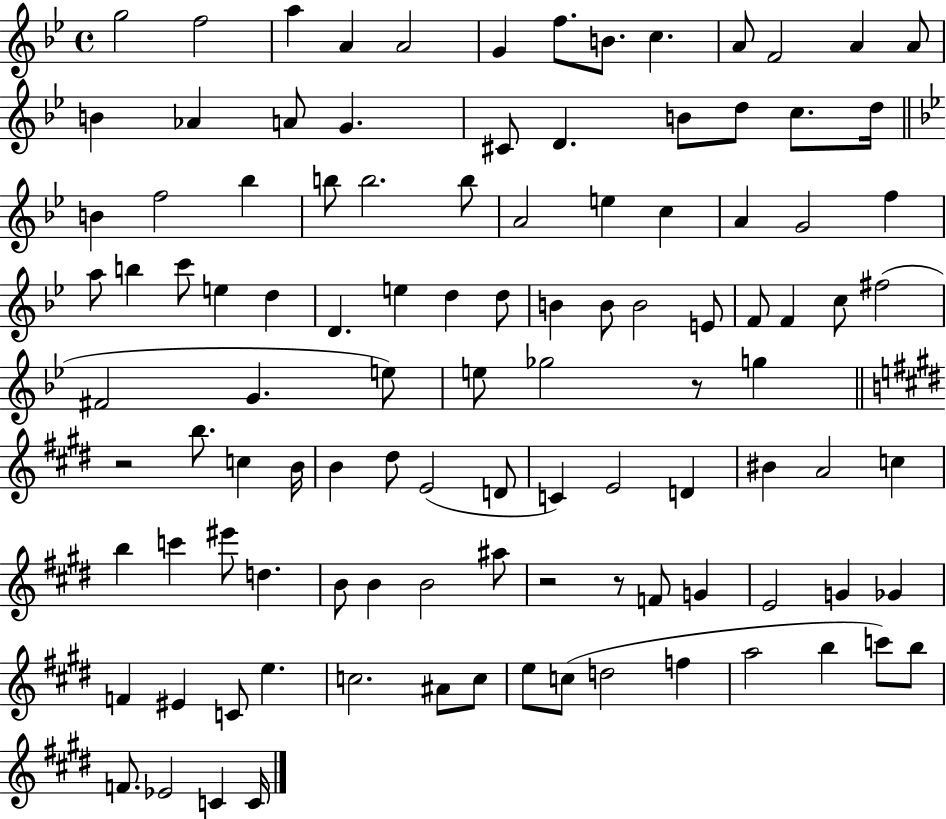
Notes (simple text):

G5/h F5/h A5/q A4/q A4/h G4/q F5/e. B4/e. C5/q. A4/e F4/h A4/q A4/e B4/q Ab4/q A4/e G4/q. C#4/e D4/q. B4/e D5/e C5/e. D5/s B4/q F5/h Bb5/q B5/e B5/h. B5/e A4/h E5/q C5/q A4/q G4/h F5/q A5/e B5/q C6/e E5/q D5/q D4/q. E5/q D5/q D5/e B4/q B4/e B4/h E4/e F4/e F4/q C5/e F#5/h F#4/h G4/q. E5/e E5/e Gb5/h R/e G5/q R/h B5/e. C5/q B4/s B4/q D#5/e E4/h D4/e C4/q E4/h D4/q B#4/q A4/h C5/q B5/q C6/q E#6/e D5/q. B4/e B4/q B4/h A#5/e R/h R/e F4/e G4/q E4/h G4/q Gb4/q F4/q E#4/q C4/e E5/q. C5/h. A#4/e C5/e E5/e C5/e D5/h F5/q A5/h B5/q C6/e B5/e F4/e. Eb4/h C4/q C4/s